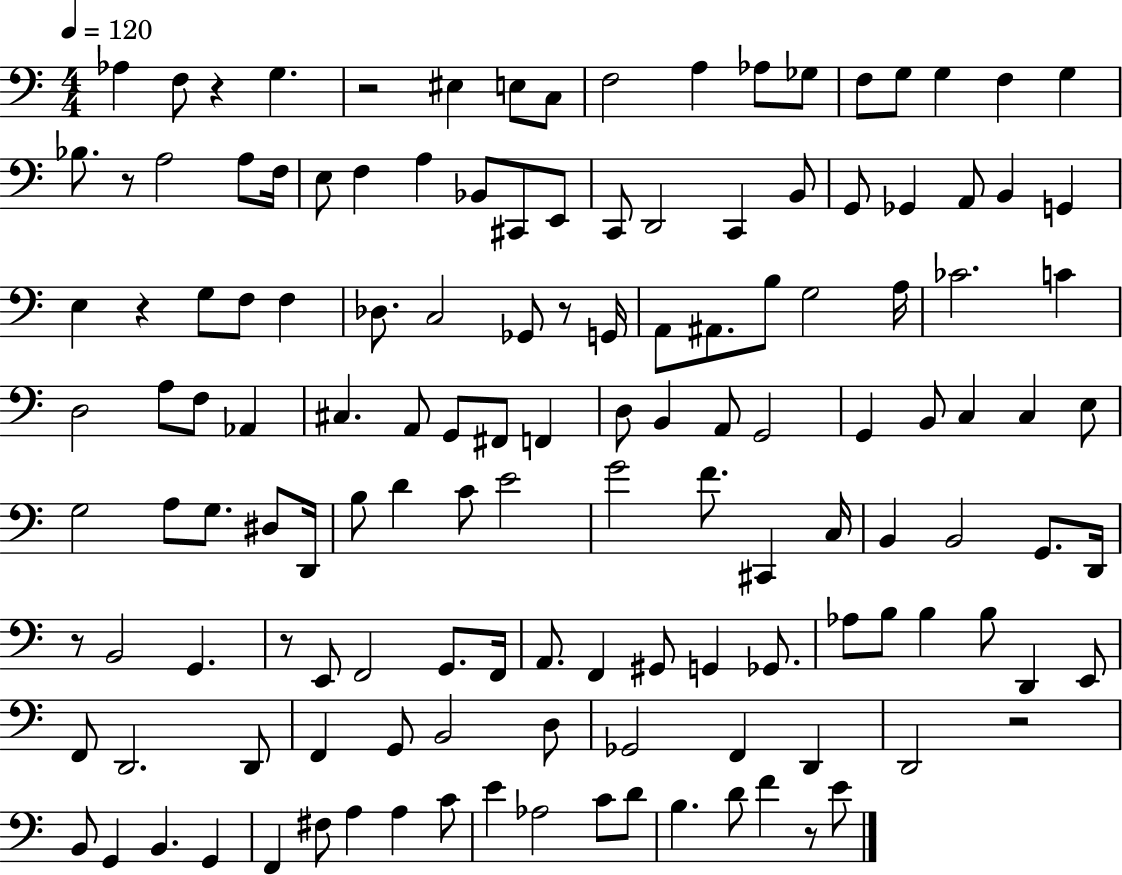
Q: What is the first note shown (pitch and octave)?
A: Ab3